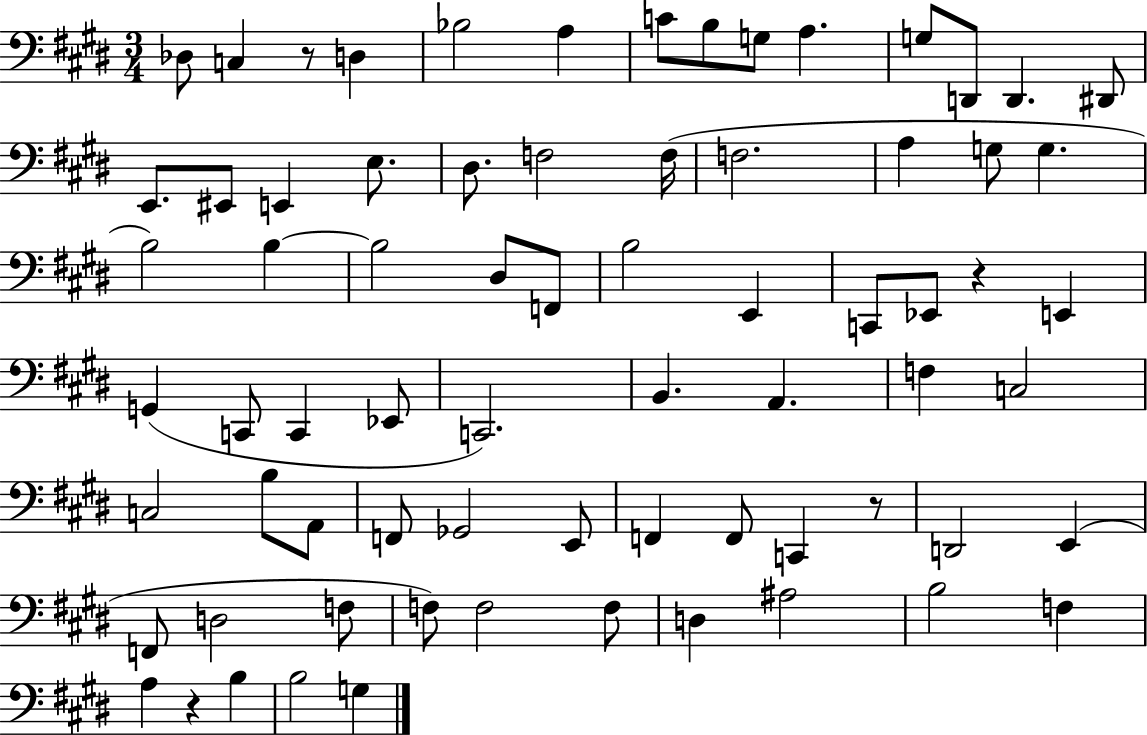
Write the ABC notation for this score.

X:1
T:
M:3/4
L:1/8
K:E clef=bass
_D, =C,2 z =D,2 | _B,4 A,2 | =C B, =G, A,3 | =G, =D,, =D,,3 ^D,, |
E,,3/2 ^E,, =E,,2 =E,3/2 | D,3/2 =F,4 (=F,/2 | =F,6 | A,2 =G, =G,3 |
B,4) B,2- | B,4 D, =F,, | B,4 E,,2 | =C,, _E,, z2 =E,,2 |
(=G,,2 =C,, =C,,2 _E,, | =C,,6) | B,,3 A,,3 | =F,2 =C,4 |
=C,4 B, A,, | =F,, _G,,4 E,, | =F,,2 =F,, =C,,2 z | =D,,4 (E,,2 |
=F,, =D,4 =F, | =F,) =F,4 =F, | =D,2 ^A,4 | B,4 =F,2 |
A,2 z2 B,2 | B,4 =G,2 |]